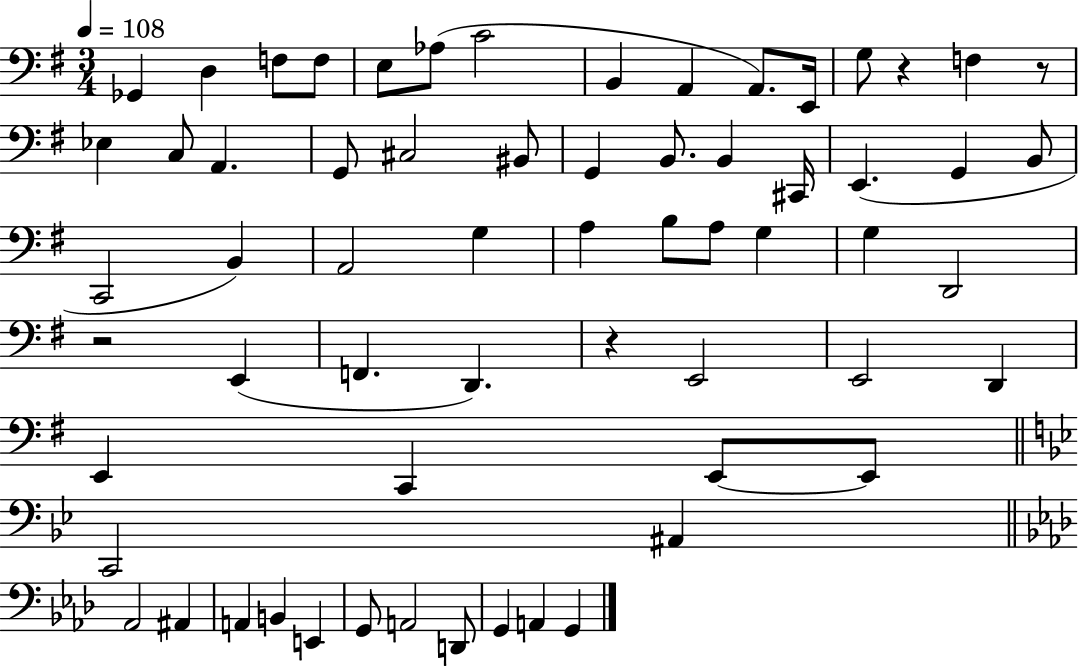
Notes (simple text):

Gb2/q D3/q F3/e F3/e E3/e Ab3/e C4/h B2/q A2/q A2/e. E2/s G3/e R/q F3/q R/e Eb3/q C3/e A2/q. G2/e C#3/h B#2/e G2/q B2/e. B2/q C#2/s E2/q. G2/q B2/e C2/h B2/q A2/h G3/q A3/q B3/e A3/e G3/q G3/q D2/h R/h E2/q F2/q. D2/q. R/q E2/h E2/h D2/q E2/q C2/q E2/e E2/e C2/h A#2/q Ab2/h A#2/q A2/q B2/q E2/q G2/e A2/h D2/e G2/q A2/q G2/q